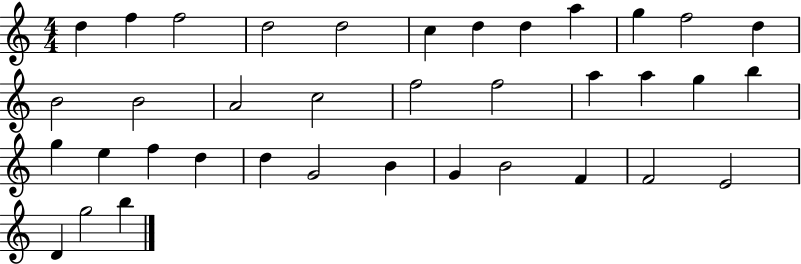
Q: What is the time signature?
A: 4/4